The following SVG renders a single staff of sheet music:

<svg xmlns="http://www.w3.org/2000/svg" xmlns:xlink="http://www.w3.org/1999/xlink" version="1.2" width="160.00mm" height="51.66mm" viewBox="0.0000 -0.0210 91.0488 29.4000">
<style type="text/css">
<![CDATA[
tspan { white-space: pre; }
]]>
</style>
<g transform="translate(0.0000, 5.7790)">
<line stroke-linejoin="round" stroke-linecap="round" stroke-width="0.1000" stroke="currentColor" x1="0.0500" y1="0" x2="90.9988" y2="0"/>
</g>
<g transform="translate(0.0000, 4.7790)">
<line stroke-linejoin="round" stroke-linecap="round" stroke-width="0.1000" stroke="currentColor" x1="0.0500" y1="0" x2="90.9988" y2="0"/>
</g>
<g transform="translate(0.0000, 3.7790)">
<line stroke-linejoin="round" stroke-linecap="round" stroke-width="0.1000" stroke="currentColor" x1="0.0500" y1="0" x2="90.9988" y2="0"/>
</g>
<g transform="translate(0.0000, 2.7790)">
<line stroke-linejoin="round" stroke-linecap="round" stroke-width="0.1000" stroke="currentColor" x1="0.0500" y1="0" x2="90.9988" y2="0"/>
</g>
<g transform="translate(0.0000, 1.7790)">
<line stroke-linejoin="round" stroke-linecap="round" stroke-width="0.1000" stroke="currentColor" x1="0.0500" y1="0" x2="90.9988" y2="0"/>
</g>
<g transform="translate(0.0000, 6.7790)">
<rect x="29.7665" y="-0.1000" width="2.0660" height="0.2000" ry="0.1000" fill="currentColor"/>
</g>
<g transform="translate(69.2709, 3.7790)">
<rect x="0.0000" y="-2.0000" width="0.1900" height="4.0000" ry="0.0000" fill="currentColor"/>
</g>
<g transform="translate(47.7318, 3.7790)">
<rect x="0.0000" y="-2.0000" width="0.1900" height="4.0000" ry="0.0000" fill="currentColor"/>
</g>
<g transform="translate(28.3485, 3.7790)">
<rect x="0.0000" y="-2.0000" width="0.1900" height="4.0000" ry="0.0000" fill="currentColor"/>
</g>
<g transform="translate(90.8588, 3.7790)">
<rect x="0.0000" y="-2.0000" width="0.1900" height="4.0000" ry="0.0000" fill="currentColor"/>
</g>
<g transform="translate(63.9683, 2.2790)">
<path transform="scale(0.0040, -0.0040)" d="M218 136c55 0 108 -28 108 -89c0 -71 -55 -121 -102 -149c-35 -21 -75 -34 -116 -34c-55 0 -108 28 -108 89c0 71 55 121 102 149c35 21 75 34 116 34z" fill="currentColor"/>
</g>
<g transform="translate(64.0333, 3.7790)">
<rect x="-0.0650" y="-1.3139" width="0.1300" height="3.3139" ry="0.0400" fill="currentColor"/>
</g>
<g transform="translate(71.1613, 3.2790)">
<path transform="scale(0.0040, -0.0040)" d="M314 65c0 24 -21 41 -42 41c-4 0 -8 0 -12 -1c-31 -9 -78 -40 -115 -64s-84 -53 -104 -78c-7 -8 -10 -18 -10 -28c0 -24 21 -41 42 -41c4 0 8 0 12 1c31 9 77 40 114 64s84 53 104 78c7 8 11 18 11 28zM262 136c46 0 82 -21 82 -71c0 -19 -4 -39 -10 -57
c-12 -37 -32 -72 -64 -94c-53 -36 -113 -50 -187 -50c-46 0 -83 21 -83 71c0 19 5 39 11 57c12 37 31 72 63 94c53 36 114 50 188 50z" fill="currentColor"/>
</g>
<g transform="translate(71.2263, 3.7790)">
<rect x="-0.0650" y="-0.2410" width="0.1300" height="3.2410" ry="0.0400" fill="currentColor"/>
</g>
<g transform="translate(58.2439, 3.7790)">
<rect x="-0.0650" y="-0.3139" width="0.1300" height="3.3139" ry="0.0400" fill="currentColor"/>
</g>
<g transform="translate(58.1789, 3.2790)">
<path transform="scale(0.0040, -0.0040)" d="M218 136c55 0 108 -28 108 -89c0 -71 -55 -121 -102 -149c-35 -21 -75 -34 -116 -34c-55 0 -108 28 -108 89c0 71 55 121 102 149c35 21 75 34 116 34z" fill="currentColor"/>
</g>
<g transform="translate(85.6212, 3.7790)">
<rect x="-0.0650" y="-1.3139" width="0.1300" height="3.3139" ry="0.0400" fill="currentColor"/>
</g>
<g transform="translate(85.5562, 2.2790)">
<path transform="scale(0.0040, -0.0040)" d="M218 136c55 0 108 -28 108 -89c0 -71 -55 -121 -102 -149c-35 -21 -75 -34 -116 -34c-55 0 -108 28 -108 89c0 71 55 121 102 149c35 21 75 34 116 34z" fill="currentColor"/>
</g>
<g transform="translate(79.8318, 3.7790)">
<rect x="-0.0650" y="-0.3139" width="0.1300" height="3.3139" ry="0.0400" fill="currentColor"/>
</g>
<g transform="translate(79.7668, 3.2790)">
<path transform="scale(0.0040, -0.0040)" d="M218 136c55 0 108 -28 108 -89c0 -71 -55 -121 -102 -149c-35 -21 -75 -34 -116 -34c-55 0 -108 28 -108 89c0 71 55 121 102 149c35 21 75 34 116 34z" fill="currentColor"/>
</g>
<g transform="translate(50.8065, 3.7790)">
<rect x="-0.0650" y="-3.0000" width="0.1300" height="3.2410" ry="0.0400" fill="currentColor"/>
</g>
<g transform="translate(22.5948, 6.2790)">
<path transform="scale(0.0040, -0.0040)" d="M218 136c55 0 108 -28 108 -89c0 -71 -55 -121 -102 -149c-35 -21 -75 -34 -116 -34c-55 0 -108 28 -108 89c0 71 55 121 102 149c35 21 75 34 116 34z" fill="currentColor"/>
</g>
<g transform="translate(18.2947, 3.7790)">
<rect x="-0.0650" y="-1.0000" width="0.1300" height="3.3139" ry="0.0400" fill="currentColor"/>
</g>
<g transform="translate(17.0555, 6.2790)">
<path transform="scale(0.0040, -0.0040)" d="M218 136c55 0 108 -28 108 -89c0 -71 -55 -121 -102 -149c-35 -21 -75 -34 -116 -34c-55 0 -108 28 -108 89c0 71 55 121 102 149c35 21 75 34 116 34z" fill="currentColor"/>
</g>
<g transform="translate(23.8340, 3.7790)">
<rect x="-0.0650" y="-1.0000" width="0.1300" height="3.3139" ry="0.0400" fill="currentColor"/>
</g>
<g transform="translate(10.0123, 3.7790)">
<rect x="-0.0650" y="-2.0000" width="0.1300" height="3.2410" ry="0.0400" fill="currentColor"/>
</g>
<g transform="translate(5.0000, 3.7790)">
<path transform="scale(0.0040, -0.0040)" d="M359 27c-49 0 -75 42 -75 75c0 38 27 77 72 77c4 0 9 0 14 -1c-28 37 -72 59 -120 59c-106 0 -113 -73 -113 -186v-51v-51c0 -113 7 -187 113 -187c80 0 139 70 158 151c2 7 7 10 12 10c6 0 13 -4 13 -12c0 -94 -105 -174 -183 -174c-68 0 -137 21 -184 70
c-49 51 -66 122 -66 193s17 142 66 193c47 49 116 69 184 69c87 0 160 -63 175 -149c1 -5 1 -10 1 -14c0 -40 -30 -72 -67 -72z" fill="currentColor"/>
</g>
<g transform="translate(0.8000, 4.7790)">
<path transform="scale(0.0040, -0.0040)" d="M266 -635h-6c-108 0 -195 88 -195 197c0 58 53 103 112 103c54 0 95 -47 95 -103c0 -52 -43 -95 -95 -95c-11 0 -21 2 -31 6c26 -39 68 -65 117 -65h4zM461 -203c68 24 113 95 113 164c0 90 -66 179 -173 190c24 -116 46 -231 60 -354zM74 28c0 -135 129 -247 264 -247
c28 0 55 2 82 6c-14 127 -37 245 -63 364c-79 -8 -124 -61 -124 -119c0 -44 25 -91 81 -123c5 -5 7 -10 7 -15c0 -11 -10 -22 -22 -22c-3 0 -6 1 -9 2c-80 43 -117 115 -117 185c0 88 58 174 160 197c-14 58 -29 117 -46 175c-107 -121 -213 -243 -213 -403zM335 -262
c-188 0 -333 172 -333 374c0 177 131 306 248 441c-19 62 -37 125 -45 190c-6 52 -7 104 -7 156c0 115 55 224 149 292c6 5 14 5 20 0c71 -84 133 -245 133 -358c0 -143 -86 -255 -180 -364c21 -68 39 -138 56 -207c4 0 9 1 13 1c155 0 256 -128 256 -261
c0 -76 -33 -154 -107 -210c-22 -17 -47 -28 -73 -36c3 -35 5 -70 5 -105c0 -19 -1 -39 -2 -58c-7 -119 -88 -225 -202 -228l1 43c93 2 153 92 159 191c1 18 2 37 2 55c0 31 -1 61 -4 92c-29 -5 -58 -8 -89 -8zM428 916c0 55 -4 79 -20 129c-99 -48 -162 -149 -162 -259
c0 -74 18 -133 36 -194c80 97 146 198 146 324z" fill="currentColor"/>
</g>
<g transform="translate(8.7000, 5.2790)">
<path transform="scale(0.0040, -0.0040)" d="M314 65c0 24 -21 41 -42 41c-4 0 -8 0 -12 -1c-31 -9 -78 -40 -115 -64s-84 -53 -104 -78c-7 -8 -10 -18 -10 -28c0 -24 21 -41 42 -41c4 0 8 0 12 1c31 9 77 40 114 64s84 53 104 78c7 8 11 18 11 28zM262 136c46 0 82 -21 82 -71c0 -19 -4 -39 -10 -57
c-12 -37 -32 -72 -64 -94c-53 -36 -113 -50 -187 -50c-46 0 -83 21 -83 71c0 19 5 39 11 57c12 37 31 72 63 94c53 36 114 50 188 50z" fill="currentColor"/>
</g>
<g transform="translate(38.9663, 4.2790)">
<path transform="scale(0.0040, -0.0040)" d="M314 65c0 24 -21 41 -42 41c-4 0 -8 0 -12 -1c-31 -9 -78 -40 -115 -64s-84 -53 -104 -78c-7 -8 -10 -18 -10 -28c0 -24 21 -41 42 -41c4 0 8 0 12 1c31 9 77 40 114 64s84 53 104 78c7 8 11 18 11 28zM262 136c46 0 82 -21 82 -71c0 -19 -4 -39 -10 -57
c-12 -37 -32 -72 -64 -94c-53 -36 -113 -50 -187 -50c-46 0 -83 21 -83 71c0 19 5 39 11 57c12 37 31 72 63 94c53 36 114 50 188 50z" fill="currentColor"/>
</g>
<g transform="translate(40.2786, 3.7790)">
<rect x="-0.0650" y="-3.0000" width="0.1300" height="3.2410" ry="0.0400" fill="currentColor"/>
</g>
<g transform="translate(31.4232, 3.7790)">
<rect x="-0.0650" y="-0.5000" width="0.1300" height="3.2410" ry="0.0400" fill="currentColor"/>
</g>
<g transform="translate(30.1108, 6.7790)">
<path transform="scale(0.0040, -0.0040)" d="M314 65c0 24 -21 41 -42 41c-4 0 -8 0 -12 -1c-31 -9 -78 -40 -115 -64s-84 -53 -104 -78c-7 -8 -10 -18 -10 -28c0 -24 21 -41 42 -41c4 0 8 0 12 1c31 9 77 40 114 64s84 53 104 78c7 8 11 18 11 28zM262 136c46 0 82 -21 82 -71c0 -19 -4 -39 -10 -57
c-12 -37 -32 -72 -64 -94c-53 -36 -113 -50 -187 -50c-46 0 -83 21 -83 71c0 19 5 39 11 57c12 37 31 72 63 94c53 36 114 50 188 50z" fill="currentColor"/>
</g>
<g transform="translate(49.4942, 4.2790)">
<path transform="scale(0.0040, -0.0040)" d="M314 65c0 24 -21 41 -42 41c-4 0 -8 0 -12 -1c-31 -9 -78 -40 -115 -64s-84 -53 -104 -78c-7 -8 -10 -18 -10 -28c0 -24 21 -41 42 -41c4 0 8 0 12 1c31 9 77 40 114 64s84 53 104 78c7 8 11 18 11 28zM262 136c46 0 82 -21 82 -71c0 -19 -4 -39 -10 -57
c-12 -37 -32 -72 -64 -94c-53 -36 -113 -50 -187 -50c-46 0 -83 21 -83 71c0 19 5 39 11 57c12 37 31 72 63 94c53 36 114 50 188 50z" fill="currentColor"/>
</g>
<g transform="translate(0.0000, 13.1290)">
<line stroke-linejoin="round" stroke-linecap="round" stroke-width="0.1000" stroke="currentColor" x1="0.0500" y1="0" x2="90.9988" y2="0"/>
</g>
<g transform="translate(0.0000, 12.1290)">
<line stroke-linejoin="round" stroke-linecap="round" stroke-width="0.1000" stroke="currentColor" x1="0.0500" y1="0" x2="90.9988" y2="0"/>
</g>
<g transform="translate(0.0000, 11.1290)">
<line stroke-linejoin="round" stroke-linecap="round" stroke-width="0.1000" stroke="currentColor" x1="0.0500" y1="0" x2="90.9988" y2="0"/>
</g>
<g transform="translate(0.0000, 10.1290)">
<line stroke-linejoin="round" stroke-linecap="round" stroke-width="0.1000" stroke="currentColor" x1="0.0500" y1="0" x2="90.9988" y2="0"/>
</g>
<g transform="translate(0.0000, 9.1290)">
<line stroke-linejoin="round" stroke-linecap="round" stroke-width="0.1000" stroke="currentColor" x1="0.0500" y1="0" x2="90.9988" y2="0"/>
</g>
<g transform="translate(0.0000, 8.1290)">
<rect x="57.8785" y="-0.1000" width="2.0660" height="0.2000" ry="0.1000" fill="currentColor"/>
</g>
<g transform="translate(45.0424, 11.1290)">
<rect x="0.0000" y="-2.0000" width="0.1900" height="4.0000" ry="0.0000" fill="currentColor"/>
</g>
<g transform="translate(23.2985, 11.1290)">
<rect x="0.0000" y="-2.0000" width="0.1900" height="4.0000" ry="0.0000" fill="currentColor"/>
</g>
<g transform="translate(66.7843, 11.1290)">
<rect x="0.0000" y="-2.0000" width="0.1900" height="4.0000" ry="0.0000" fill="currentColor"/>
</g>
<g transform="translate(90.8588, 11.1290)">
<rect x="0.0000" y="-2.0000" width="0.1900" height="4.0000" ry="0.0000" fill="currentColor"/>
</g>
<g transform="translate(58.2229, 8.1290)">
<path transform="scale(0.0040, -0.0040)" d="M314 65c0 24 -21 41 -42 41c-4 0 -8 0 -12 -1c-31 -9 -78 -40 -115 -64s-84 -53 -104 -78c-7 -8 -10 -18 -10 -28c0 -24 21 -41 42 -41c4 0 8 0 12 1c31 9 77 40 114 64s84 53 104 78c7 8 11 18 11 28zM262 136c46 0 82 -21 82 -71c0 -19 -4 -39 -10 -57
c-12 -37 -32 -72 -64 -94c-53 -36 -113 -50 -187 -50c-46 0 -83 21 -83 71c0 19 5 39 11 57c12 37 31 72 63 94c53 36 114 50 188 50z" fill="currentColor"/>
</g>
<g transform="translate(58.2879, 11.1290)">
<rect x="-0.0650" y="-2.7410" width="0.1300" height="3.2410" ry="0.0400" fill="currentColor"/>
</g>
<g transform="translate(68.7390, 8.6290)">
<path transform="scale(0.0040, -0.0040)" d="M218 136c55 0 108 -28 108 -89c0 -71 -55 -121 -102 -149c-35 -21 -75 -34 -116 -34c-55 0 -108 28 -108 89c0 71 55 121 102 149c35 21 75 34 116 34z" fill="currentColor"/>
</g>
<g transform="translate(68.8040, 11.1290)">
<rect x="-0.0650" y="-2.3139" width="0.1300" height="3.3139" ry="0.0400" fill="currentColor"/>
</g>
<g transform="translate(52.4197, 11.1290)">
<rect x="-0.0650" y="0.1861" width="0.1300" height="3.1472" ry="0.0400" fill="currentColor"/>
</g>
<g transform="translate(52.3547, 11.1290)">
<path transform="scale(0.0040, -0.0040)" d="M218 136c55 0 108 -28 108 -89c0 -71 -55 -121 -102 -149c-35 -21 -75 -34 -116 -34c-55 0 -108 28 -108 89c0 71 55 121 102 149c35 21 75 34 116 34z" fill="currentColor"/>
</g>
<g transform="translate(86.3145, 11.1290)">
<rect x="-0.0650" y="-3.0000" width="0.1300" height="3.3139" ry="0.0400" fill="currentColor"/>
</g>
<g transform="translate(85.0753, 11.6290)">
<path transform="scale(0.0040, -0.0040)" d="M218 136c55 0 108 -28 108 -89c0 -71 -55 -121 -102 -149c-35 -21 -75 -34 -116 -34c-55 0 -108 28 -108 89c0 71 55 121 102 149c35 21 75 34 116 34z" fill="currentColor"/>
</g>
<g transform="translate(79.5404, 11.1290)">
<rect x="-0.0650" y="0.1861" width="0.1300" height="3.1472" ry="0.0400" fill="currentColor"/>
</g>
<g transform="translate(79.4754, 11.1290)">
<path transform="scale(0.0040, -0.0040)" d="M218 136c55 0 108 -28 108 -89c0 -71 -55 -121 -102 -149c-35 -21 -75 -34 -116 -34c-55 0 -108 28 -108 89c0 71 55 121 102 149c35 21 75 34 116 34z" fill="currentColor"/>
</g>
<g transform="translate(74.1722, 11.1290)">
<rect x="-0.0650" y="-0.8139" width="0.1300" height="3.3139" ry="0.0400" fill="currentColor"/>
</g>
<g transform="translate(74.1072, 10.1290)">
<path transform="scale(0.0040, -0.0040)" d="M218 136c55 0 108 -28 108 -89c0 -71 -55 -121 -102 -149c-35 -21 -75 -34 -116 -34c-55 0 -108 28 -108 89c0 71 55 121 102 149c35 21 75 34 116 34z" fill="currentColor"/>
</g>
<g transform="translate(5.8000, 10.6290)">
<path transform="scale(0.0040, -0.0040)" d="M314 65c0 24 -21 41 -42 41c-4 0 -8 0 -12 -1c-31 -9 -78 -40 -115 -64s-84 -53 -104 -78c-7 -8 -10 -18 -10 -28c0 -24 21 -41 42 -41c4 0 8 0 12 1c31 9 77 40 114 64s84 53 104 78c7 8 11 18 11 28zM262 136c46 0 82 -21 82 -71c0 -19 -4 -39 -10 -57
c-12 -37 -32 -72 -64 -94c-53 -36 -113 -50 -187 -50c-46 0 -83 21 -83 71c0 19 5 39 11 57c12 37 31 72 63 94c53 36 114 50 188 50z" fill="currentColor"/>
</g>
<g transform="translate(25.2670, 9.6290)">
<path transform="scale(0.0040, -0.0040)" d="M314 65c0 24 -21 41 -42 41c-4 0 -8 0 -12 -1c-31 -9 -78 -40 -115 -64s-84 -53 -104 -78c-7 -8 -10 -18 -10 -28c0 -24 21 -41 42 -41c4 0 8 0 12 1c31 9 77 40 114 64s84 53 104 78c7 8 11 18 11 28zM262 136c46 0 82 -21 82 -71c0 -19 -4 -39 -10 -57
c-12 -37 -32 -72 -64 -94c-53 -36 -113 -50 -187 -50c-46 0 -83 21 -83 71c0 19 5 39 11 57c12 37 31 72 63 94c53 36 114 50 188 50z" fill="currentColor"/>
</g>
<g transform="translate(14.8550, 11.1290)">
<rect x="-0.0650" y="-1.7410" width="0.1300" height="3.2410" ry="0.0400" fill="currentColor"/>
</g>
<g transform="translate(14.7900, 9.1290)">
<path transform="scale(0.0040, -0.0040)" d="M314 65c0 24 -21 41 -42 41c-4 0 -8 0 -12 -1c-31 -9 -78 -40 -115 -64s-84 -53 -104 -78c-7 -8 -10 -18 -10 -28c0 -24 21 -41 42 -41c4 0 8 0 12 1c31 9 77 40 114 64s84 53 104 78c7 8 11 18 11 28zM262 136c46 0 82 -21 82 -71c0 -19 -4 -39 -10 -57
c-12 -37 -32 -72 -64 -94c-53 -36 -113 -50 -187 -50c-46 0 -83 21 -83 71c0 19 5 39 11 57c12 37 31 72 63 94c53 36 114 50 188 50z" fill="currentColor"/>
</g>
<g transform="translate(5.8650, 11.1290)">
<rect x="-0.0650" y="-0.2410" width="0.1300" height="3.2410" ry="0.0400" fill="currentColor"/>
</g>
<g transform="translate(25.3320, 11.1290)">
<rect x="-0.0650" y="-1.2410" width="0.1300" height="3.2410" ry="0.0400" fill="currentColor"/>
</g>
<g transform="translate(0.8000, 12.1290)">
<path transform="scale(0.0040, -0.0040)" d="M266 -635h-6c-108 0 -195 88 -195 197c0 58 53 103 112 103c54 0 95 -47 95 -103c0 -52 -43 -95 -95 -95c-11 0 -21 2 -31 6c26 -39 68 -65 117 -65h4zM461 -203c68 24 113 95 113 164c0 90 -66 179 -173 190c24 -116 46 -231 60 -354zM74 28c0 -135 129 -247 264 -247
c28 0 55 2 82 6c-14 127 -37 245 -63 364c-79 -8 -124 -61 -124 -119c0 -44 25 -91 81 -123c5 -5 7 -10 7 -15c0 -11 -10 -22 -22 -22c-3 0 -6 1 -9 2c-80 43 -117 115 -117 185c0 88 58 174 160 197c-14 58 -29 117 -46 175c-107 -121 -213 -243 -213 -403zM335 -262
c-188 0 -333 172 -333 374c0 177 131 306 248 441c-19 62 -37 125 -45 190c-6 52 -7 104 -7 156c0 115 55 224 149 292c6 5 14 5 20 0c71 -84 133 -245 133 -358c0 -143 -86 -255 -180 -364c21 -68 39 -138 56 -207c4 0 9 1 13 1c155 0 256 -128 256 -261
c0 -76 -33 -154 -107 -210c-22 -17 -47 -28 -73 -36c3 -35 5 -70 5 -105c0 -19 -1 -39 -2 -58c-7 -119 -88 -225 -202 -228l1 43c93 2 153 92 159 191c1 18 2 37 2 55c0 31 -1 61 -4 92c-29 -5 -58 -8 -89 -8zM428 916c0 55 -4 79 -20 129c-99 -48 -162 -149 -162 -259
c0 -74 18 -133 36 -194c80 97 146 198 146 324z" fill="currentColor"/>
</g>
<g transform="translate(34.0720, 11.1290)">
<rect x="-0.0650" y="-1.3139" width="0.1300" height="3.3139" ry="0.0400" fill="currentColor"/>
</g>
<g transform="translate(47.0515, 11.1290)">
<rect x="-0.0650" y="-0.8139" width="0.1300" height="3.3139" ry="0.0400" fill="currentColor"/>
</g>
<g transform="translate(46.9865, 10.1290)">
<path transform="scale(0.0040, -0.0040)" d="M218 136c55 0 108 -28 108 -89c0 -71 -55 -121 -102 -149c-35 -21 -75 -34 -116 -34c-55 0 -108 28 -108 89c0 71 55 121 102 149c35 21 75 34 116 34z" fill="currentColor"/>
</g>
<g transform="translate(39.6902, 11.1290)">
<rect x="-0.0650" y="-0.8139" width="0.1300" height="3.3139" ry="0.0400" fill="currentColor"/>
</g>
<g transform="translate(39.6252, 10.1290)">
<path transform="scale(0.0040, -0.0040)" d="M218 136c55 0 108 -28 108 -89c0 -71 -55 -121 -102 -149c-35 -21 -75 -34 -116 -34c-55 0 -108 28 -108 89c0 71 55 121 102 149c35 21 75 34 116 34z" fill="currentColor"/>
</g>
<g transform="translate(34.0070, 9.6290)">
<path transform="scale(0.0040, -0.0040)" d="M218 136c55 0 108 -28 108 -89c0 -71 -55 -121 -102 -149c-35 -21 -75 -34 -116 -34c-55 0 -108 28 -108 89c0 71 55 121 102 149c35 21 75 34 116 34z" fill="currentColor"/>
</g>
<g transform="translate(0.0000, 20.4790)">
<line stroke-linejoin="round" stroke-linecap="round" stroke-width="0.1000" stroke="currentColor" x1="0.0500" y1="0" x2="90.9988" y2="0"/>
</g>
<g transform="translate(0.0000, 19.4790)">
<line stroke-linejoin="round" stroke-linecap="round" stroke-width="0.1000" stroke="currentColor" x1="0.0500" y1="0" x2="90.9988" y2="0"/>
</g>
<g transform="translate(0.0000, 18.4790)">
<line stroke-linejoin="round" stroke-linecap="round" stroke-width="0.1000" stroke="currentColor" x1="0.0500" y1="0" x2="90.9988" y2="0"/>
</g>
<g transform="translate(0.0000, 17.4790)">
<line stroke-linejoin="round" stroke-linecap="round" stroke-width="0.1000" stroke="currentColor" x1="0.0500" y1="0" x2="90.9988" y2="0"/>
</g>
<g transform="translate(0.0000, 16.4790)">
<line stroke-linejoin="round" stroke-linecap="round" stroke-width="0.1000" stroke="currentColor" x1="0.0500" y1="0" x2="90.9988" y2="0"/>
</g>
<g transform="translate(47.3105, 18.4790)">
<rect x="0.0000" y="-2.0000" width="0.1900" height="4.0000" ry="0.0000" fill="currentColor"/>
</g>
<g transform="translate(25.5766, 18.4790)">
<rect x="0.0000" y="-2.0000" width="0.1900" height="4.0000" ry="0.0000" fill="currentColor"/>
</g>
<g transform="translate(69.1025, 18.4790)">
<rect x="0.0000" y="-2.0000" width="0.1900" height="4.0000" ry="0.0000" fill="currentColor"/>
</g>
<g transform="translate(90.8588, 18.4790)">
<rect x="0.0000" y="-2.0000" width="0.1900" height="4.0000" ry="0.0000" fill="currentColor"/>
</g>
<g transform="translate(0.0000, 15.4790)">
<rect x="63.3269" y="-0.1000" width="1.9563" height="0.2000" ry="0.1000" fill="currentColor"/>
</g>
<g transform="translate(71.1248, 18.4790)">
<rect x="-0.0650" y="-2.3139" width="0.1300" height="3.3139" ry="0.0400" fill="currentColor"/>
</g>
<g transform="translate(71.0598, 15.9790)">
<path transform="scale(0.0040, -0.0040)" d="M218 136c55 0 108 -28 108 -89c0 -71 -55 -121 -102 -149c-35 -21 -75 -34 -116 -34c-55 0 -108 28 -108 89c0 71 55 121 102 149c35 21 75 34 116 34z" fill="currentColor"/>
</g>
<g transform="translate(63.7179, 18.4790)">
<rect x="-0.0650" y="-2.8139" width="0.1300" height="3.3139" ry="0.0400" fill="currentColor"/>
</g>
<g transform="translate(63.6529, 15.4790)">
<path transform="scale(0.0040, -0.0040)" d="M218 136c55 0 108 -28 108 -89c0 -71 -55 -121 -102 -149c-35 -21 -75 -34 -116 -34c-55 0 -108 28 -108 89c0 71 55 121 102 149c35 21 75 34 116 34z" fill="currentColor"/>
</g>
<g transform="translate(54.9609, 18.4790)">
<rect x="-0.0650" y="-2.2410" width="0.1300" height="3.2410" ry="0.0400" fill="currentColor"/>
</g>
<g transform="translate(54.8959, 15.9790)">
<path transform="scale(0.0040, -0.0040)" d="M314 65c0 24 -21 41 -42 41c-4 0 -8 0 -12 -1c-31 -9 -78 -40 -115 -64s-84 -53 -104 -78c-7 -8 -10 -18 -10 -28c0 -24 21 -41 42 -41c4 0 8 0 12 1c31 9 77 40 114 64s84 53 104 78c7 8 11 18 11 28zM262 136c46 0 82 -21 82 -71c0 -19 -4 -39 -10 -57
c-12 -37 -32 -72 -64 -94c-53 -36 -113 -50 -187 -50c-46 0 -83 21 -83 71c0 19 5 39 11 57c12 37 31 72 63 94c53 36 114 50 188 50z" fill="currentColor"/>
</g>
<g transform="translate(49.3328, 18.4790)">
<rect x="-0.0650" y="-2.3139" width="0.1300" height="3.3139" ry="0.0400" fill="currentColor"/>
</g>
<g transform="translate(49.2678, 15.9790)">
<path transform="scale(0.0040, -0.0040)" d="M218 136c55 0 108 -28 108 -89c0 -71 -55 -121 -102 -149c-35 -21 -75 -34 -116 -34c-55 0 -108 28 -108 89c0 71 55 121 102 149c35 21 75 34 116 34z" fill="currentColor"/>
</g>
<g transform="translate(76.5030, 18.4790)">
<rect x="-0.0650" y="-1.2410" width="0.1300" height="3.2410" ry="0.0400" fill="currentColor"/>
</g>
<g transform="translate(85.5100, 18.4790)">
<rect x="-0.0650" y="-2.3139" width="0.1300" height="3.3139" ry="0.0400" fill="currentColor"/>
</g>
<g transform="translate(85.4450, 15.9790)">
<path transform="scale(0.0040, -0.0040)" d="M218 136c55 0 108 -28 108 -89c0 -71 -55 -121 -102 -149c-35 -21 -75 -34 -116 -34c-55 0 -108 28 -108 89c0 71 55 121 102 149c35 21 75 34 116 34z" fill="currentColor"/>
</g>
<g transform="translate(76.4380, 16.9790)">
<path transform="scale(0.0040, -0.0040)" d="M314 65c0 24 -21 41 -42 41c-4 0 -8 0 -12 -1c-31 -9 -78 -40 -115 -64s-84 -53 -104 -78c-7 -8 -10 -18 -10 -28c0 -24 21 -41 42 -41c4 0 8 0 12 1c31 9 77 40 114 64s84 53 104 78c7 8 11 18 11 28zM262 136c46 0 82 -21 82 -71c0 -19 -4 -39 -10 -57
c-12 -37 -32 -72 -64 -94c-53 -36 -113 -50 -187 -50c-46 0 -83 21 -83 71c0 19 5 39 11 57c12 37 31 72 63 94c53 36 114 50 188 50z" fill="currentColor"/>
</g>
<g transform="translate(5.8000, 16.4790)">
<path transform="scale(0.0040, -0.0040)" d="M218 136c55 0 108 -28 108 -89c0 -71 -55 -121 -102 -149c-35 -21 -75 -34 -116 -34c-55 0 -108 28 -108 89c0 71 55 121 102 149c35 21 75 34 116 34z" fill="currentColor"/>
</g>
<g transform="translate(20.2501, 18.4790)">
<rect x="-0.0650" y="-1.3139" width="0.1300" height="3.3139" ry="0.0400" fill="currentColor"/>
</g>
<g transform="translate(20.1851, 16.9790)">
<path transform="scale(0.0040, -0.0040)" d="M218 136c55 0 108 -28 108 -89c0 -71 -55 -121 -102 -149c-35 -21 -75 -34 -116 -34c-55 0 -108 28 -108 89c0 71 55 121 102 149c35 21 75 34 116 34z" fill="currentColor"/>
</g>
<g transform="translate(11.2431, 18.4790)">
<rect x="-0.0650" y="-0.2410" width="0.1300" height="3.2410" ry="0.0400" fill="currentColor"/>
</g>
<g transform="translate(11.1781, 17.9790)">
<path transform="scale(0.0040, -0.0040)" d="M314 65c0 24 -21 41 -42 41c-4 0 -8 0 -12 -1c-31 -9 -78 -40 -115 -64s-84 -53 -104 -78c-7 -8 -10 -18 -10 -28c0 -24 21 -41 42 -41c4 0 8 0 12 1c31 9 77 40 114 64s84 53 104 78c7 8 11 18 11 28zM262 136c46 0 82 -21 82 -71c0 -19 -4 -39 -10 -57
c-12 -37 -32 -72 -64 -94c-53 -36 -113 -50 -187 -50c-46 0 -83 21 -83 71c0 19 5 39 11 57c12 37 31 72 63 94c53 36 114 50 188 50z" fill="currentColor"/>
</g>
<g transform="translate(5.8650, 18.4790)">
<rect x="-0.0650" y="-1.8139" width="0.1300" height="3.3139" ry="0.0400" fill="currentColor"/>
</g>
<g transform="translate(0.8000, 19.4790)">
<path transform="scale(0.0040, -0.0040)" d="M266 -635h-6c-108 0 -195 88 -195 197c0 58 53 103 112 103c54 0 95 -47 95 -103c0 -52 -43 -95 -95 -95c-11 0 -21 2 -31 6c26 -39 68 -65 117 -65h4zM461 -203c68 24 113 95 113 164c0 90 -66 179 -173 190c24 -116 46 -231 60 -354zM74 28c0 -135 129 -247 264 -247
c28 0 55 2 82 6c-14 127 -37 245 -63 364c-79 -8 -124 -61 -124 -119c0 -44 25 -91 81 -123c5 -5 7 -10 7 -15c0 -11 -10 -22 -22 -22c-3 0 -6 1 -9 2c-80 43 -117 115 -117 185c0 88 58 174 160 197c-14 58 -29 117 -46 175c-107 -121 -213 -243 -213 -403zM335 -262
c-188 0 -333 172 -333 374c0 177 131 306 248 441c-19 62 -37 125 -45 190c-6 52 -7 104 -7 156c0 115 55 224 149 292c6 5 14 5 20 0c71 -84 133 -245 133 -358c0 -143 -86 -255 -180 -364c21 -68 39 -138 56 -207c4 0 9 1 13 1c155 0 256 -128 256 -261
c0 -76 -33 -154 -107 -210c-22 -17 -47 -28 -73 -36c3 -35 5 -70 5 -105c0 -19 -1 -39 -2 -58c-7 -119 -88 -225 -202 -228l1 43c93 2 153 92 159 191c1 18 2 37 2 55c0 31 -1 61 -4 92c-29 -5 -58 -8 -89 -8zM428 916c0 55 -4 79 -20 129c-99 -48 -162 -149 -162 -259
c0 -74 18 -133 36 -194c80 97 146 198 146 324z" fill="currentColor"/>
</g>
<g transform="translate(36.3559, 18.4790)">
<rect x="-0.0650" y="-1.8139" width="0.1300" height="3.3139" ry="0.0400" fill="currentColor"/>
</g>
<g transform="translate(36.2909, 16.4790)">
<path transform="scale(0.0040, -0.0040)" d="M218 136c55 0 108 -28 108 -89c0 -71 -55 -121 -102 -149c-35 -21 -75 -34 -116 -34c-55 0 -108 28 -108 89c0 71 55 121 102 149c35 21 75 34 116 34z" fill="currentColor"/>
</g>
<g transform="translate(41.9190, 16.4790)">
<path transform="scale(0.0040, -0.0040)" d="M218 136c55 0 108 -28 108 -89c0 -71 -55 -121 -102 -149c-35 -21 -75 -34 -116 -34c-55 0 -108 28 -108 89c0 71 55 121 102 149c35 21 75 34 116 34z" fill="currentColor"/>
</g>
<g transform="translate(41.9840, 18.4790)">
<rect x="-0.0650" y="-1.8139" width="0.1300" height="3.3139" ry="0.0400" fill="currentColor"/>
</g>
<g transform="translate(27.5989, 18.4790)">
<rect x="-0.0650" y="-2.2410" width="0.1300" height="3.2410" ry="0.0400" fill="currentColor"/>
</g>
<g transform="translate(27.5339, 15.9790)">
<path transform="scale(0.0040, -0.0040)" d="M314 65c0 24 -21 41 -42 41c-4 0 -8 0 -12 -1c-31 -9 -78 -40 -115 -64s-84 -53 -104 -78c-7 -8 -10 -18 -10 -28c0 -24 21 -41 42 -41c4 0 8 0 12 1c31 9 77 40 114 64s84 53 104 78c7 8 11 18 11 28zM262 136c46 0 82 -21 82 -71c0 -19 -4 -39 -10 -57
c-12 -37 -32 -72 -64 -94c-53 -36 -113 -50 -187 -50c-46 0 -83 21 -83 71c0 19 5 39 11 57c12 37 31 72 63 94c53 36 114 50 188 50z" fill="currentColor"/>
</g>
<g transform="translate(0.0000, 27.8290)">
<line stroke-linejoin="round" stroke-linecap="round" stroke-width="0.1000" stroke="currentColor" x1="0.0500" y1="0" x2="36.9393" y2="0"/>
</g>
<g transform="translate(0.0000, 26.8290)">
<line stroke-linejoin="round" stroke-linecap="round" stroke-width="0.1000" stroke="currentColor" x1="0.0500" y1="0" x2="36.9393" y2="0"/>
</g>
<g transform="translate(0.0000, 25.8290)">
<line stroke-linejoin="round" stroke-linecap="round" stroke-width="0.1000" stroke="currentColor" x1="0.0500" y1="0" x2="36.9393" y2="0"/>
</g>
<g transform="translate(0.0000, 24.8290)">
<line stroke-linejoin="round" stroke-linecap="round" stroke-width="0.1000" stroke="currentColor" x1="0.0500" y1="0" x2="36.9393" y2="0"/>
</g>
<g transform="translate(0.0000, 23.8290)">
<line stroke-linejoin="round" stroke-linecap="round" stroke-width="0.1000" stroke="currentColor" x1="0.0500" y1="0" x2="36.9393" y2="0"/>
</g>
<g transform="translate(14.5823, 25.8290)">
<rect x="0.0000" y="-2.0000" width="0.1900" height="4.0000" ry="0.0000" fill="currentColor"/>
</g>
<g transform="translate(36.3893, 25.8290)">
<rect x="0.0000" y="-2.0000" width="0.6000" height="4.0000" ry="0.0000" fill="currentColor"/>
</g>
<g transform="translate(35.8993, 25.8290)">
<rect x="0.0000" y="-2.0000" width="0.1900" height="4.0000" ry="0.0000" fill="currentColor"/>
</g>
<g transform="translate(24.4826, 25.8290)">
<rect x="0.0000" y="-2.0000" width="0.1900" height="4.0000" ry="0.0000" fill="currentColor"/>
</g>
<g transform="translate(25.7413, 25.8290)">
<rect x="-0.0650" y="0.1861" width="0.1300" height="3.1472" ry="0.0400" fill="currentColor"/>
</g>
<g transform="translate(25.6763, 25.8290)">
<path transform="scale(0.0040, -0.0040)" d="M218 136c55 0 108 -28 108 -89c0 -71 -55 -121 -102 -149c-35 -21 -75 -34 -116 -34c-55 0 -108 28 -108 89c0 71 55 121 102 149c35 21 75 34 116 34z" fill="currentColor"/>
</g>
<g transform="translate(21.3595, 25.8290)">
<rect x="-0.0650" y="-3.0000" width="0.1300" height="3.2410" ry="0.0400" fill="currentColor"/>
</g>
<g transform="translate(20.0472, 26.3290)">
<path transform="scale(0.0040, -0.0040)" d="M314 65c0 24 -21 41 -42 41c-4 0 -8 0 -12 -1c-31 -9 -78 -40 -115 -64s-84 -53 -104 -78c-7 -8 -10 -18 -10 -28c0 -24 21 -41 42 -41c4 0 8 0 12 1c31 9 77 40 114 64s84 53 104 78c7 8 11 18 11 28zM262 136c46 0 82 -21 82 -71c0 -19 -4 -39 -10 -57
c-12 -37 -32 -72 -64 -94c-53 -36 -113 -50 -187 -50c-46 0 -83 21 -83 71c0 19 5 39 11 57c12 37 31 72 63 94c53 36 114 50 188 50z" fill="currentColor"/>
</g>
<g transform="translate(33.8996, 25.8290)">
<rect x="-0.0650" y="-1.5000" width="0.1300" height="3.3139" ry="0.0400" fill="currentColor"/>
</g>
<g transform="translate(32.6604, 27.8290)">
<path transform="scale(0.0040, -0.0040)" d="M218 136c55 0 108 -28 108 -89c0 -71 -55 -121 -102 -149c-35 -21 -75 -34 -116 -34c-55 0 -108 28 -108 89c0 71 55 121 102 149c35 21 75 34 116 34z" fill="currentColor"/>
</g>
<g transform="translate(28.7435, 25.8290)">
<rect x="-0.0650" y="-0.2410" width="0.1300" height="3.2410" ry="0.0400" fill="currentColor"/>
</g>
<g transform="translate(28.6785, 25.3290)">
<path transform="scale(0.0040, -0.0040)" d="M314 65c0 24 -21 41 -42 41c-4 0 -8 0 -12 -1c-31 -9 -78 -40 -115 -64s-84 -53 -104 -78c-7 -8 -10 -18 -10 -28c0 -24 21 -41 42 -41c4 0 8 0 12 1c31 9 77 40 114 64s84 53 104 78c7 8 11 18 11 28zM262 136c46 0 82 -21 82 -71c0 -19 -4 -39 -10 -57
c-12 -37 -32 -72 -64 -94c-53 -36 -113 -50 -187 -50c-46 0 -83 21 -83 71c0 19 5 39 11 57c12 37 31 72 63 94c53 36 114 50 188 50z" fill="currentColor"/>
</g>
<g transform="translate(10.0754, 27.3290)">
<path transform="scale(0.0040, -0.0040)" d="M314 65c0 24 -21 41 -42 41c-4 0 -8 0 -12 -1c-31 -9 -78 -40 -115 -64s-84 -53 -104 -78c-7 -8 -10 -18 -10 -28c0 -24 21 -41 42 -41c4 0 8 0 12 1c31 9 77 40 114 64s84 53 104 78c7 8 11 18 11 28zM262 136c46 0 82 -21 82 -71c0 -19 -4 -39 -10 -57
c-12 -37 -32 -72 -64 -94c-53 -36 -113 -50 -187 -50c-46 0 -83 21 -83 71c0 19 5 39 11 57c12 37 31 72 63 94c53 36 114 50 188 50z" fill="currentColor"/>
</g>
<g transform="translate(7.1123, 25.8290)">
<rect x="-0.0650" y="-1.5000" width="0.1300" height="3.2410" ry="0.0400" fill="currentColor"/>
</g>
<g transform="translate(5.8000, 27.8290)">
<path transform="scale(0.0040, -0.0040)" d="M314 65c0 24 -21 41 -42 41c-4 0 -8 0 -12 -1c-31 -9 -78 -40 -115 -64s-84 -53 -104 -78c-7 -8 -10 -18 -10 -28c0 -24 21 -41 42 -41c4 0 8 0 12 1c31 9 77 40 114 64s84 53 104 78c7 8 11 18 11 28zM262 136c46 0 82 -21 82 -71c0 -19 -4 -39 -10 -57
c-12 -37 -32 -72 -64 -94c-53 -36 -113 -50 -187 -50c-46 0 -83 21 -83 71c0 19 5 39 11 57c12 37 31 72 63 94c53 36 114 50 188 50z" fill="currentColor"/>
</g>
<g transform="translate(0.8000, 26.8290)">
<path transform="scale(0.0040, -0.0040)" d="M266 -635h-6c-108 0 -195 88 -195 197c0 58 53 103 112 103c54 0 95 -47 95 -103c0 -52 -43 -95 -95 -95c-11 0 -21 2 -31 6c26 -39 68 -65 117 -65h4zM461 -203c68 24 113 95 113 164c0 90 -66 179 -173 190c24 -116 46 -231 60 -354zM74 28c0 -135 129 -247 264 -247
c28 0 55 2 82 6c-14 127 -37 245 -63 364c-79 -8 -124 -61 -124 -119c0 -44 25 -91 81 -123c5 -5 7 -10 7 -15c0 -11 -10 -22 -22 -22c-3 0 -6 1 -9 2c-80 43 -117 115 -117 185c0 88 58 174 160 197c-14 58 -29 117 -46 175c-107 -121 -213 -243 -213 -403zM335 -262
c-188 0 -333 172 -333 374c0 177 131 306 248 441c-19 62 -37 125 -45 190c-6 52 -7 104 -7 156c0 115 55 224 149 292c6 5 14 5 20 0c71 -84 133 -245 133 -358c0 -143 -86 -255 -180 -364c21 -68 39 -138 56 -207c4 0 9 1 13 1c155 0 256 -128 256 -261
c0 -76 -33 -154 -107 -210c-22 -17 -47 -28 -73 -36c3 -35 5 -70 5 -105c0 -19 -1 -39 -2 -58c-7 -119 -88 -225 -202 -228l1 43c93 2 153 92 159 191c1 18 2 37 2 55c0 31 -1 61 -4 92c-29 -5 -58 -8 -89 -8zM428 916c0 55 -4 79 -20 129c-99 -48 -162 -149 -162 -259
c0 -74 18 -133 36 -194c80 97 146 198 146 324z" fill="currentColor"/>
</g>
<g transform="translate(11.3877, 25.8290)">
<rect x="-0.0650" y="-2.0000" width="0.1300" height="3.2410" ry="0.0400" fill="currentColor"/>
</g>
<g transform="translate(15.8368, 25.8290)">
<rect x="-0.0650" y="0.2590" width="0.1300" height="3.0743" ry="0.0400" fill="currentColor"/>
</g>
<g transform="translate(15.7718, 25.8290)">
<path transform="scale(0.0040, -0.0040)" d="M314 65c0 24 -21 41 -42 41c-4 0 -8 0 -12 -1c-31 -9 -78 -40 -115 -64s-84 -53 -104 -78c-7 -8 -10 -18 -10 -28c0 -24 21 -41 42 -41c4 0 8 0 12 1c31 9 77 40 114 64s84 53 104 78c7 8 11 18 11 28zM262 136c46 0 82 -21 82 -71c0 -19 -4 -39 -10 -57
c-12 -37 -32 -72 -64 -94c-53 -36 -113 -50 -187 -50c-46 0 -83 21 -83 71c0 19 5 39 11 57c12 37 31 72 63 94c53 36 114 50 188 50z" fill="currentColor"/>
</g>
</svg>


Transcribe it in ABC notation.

X:1
T:
M:C
L:1/8
K:C
F4 D2 D2 | C4 A4 | A4 c2 e2 | c4 c2 e2 |
c4 f4 | e4 e2 d2 | d2 B2 a4 | g2 d2 B2 A2 |
f2 c4 e2 | g4 f2 f2 | g2 g4 a2 | g2 e4 g2 |
E4 F4 | B4 A4 | B2 c4 E2 |]